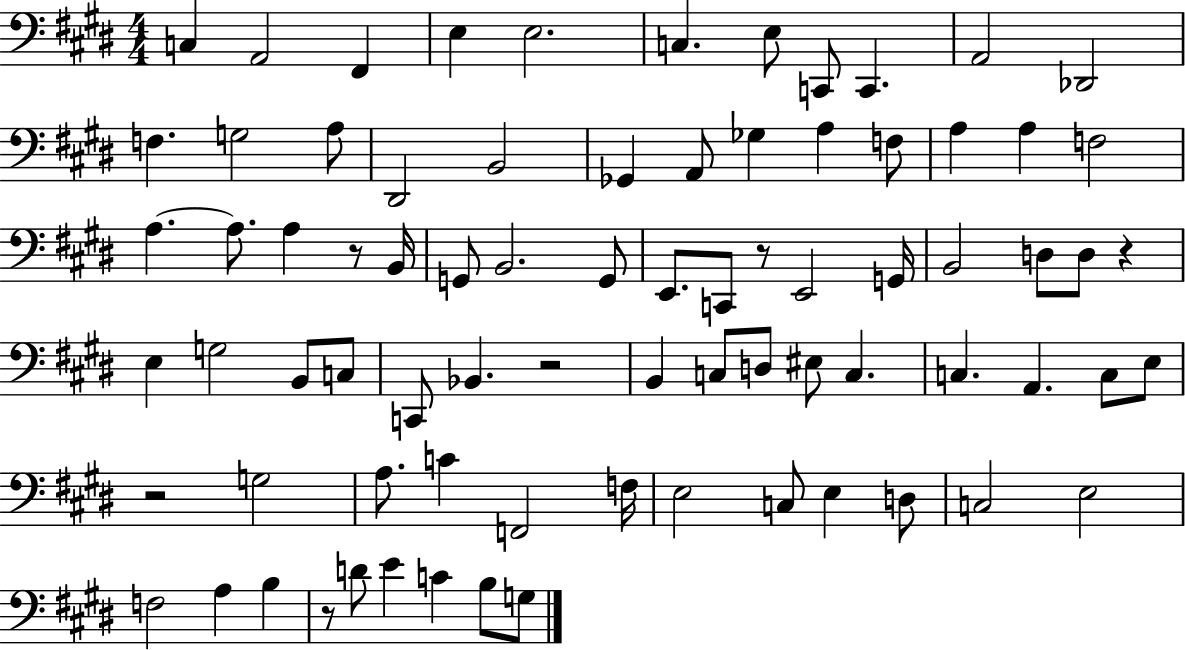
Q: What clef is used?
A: bass